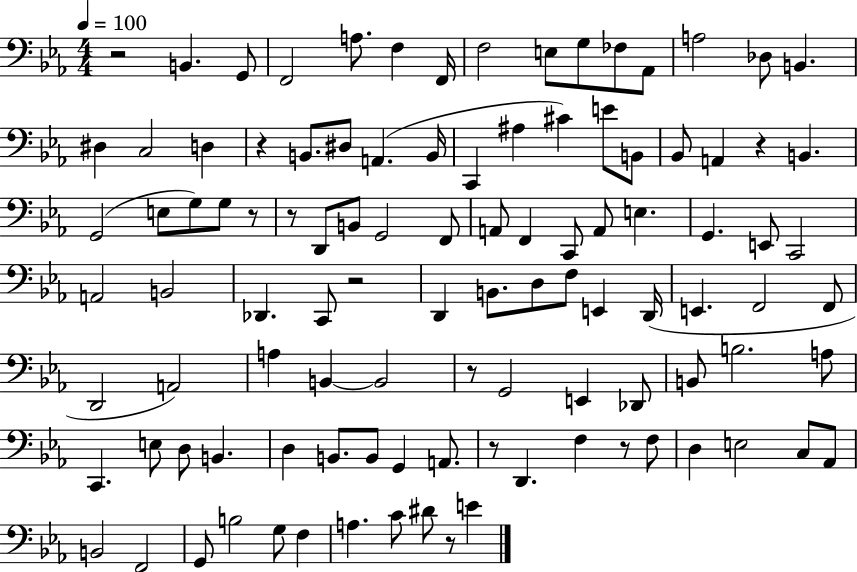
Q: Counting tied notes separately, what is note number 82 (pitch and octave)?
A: D3